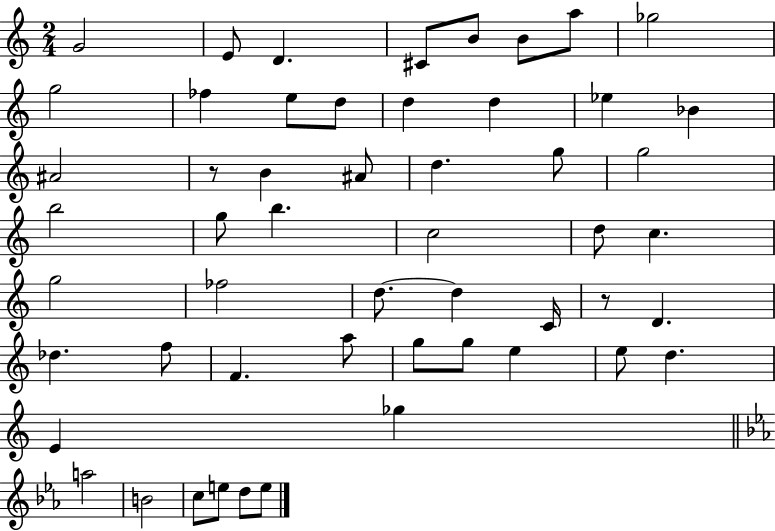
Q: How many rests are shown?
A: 2